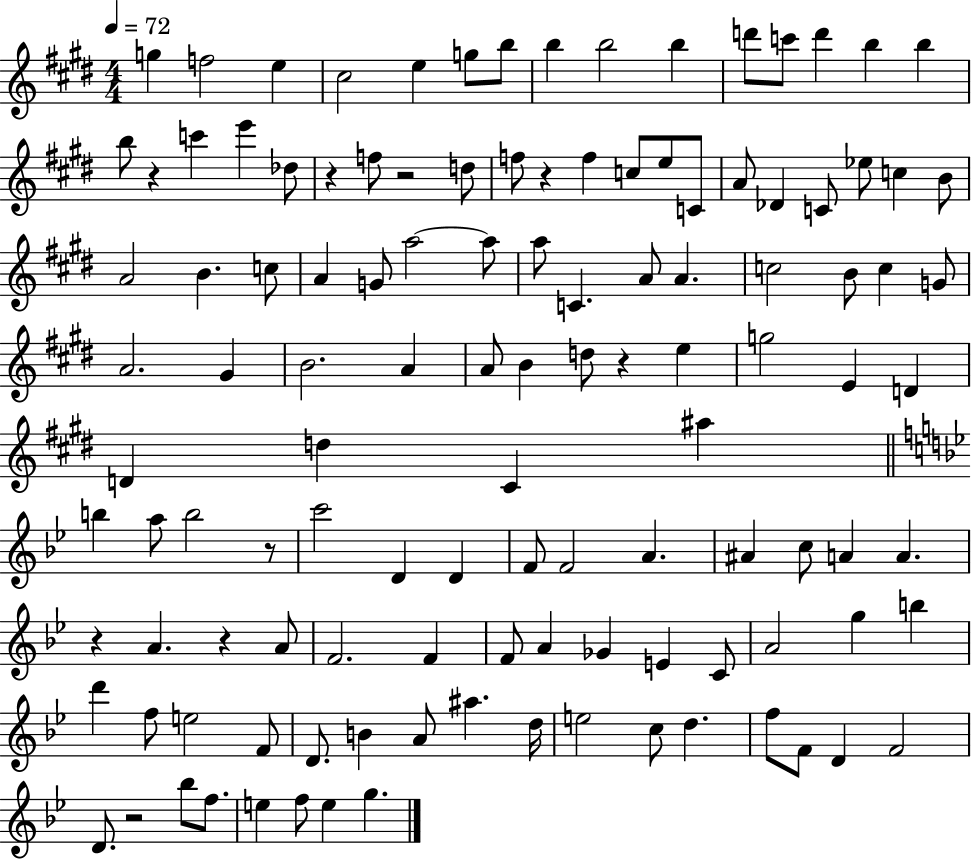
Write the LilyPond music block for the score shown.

{
  \clef treble
  \numericTimeSignature
  \time 4/4
  \key e \major
  \tempo 4 = 72
  g''4 f''2 e''4 | cis''2 e''4 g''8 b''8 | b''4 b''2 b''4 | d'''8 c'''8 d'''4 b''4 b''4 | \break b''8 r4 c'''4 e'''4 des''8 | r4 f''8 r2 d''8 | f''8 r4 f''4 c''8 e''8 c'8 | a'8 des'4 c'8 ees''8 c''4 b'8 | \break a'2 b'4. c''8 | a'4 g'8 a''2~ a''8 | a''8 c'4. a'8 a'4. | c''2 b'8 c''4 g'8 | \break a'2. gis'4 | b'2. a'4 | a'8 b'4 d''8 r4 e''4 | g''2 e'4 d'4 | \break d'4 d''4 cis'4 ais''4 | \bar "||" \break \key bes \major b''4 a''8 b''2 r8 | c'''2 d'4 d'4 | f'8 f'2 a'4. | ais'4 c''8 a'4 a'4. | \break r4 a'4. r4 a'8 | f'2. f'4 | f'8 a'4 ges'4 e'4 c'8 | a'2 g''4 b''4 | \break d'''4 f''8 e''2 f'8 | d'8. b'4 a'8 ais''4. d''16 | e''2 c''8 d''4. | f''8 f'8 d'4 f'2 | \break d'8. r2 bes''8 f''8. | e''4 f''8 e''4 g''4. | \bar "|."
}